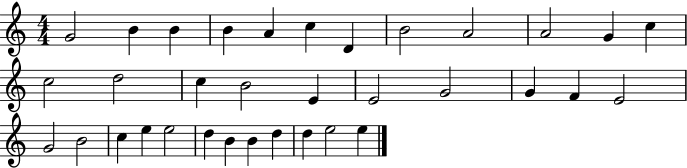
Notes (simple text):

G4/h B4/q B4/q B4/q A4/q C5/q D4/q B4/h A4/h A4/h G4/q C5/q C5/h D5/h C5/q B4/h E4/q E4/h G4/h G4/q F4/q E4/h G4/h B4/h C5/q E5/q E5/h D5/q B4/q B4/q D5/q D5/q E5/h E5/q